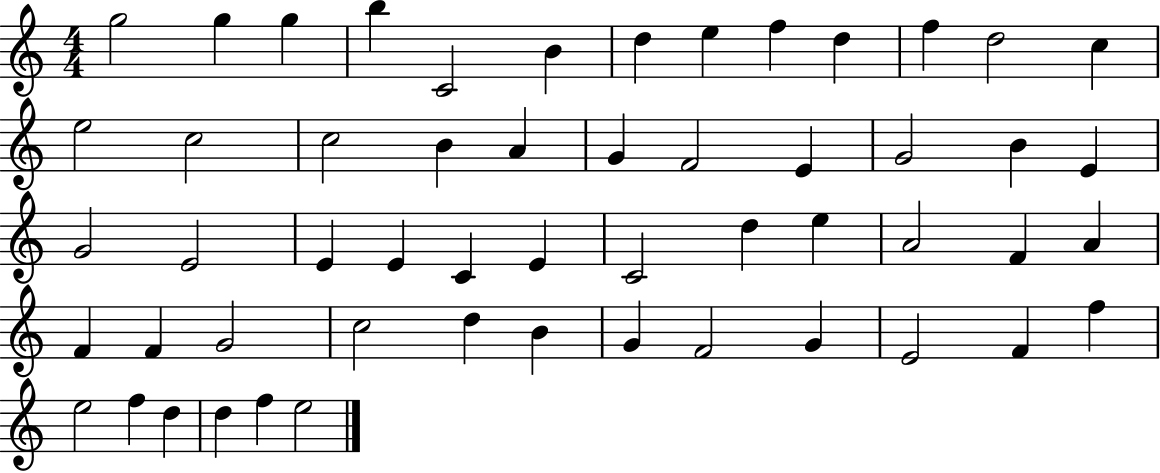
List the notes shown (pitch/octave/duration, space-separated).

G5/h G5/q G5/q B5/q C4/h B4/q D5/q E5/q F5/q D5/q F5/q D5/h C5/q E5/h C5/h C5/h B4/q A4/q G4/q F4/h E4/q G4/h B4/q E4/q G4/h E4/h E4/q E4/q C4/q E4/q C4/h D5/q E5/q A4/h F4/q A4/q F4/q F4/q G4/h C5/h D5/q B4/q G4/q F4/h G4/q E4/h F4/q F5/q E5/h F5/q D5/q D5/q F5/q E5/h